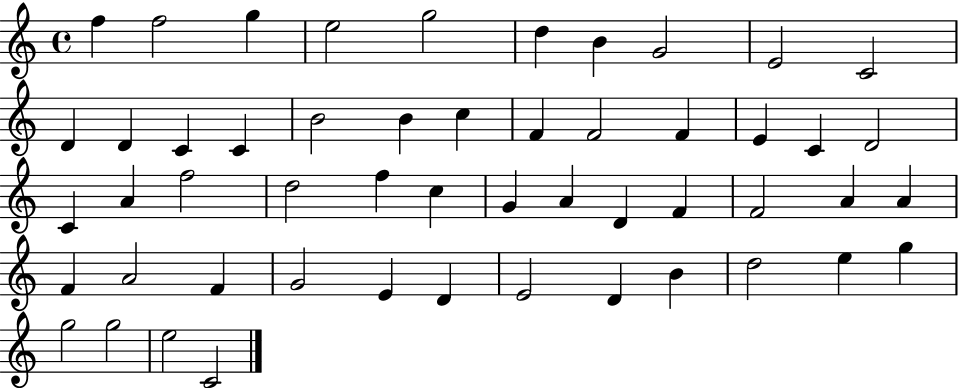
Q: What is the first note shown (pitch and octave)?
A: F5